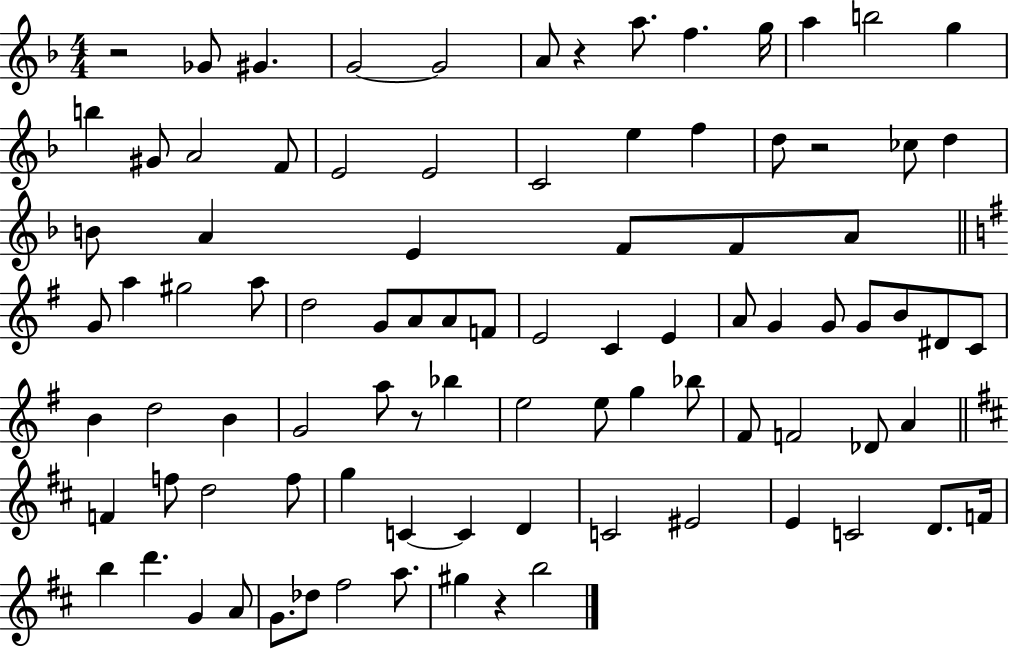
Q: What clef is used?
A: treble